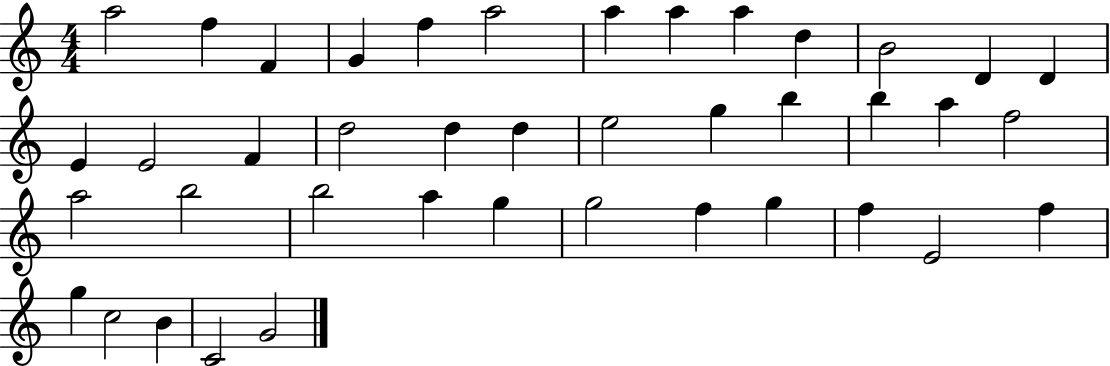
A5/h F5/q F4/q G4/q F5/q A5/h A5/q A5/q A5/q D5/q B4/h D4/q D4/q E4/q E4/h F4/q D5/h D5/q D5/q E5/h G5/q B5/q B5/q A5/q F5/h A5/h B5/h B5/h A5/q G5/q G5/h F5/q G5/q F5/q E4/h F5/q G5/q C5/h B4/q C4/h G4/h